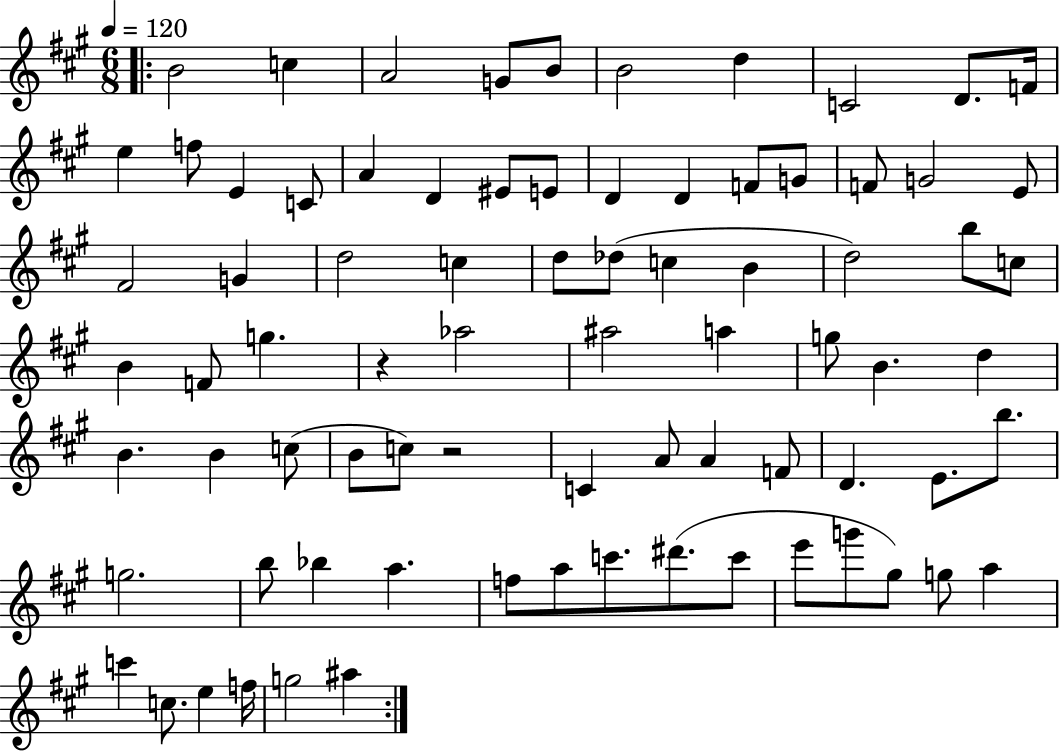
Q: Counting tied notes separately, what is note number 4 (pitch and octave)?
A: G4